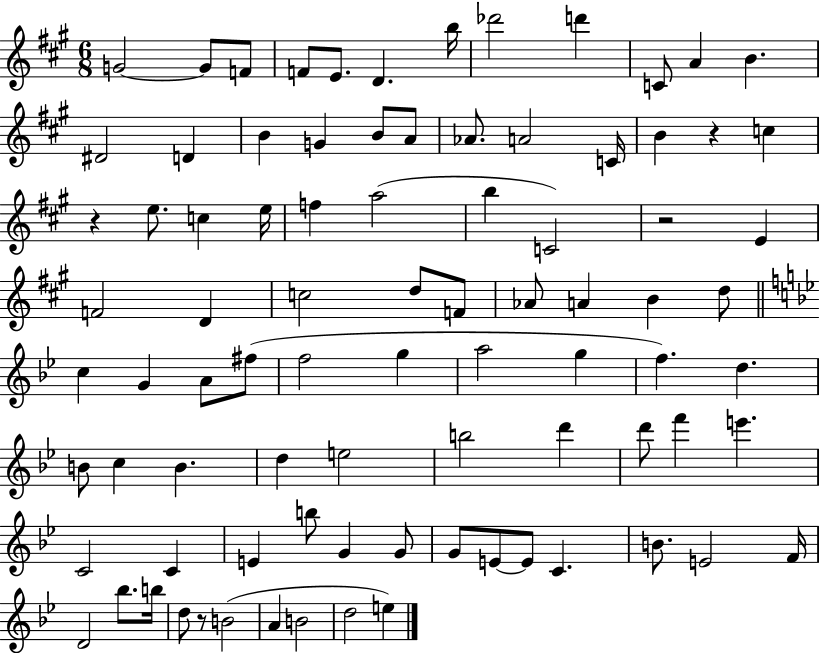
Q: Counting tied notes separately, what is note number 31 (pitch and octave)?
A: E4